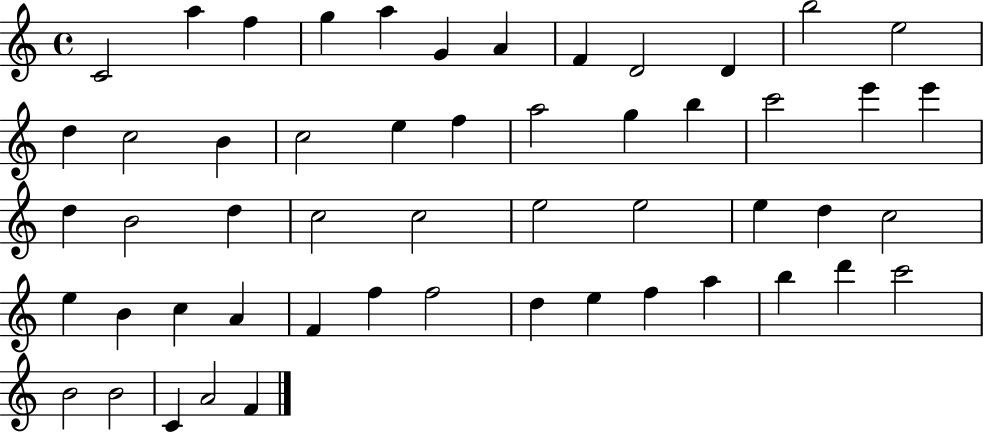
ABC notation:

X:1
T:
M:C
L:1/8
K:C
C4 a2 f2 | g2 a2 G2 A2 | F2 D4 D2 | b4 e4 |
d2 c4 B2 | c4 e2 f2 | a4 g2 b2 | c'4 e'2 e'2 |
d2 B4 d2 | c4 c4 | e4 e4 | e2 d2 c4 |
e2 B2 c2 A2 | F2 f2 f4 | d2 e2 f2 a2 | b2 d'2 c'4 |
B4 B4 | C2 A4 F2 |]